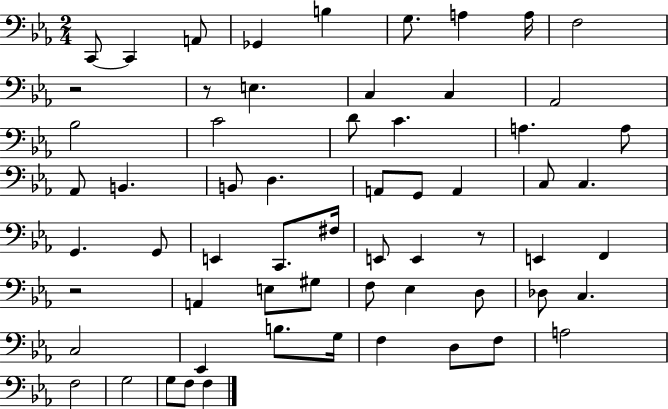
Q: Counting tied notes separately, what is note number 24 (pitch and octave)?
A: A2